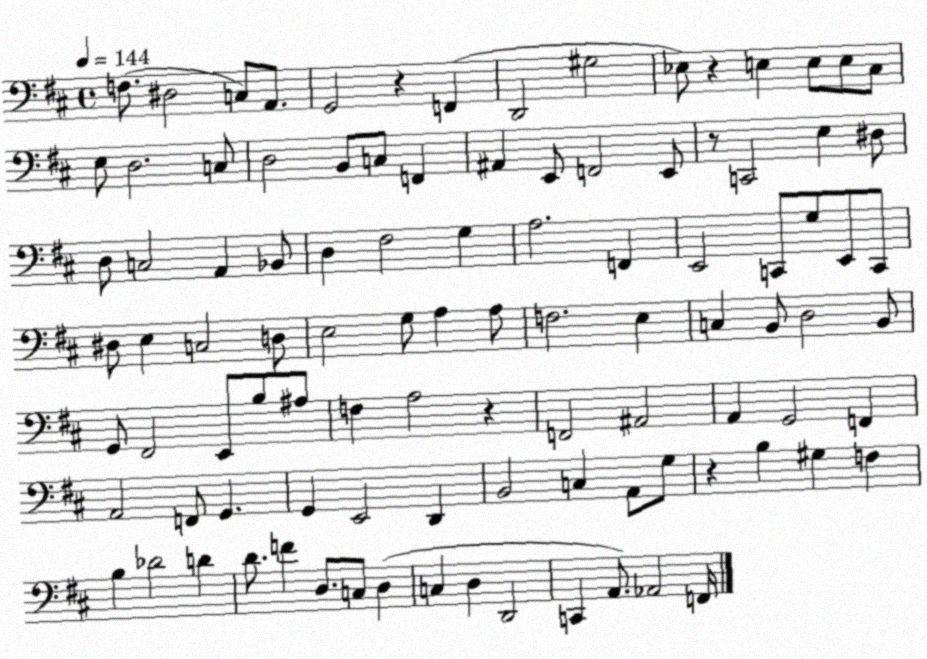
X:1
T:
M:C
L:1/8
Q:1/4=144
K:D clef=bass
(=F,3/2 ^D,4 =C,) A,,3/2 | G,,4 z2 (=F,,2 | D,,4 ^G,4 | _E,) z2 =E,2 =E, =E, C, |
E, D,6 =C, | D,4 B,, =C, =F,,2 | ^A,,2 E,, =F,,4 E,, | z =C,,4 E,2 ^D, |
D, =C,4 A,,2 _B,, | D,2 F,4 G,2 | A,6 =F,,2 | E,,4 =C,, G, E,, =C,, |
^D, E,2 =C,4 =D, | E,4 G, A,2 A, | =F,6 E,2 | =C,2 B,, D,4 B,, |
G,, F,,4 E,, B, ^A, | =F,2 A,4 z2 | =F,,4 ^A,,4 | A,,2 G,,4 =F,,2 |
A,,4 =F,, G,,3 | G,,2 E,,4 D,,2 | B,,4 =C,2 A,, G, | z2 B,2 ^G,2 =F,2 |
B,2 _D4 =D2 | D3/2 =F2 D,3/2 =C, (D,2 | =C,2 D,2 D,,4 | =C,,2 A,,3/2) _A,,4 =F,,/2 |]